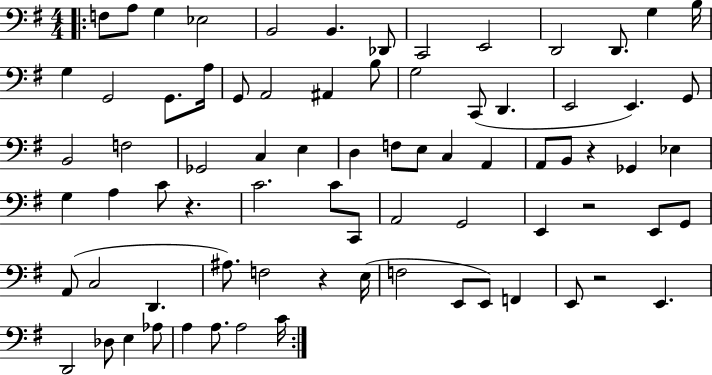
X:1
T:
M:4/4
L:1/8
K:G clef=bass
|: =F, A, G,2 _E,4 | B,,4 B,,3 _D,, | C,,4 E,,4 | D,,4 D,,3/2 G,2 B,/2 |
G,2 G,,4 G,,3/2 A,/2 | G,, A,,4 ^A,,2 B, | G,4 (C,, D,,3 | E,,4 E,,3) G,, |
B,,4 =F,4 | _G,,4 C,2 E,2 | D,2 =F, E, C,2 A,,2 | A,, B,, z2 _G,,2 _E,2 |
G,2 A,2 C z3 | C6 C C,, | A,,4 G,,4 | E,,2 z4 E,, G,, |
(A,, C,4 D,,3 | ^A,3/2) =F,4 z2 (E,/2 | =F,4 E,, E,,) =F,,2 | E,, z4 E,,3 |
D,,4 _D, E,2 _A, | A,2 A,3/2 A,4 C/2 :|